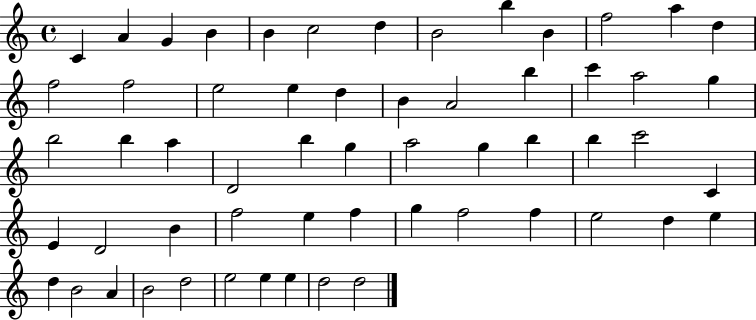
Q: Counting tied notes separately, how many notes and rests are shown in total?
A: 58